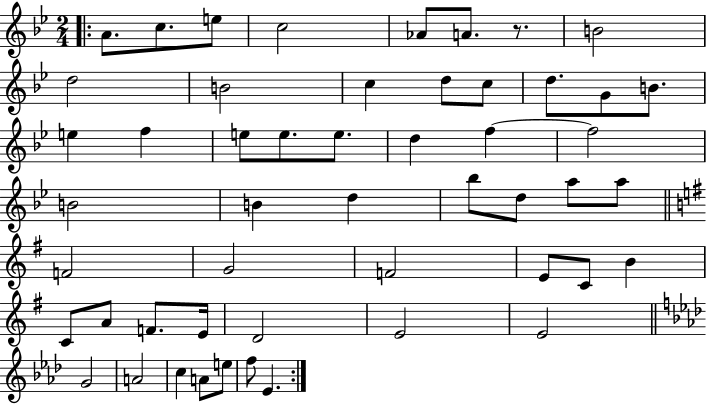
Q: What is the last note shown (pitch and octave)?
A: Eb4